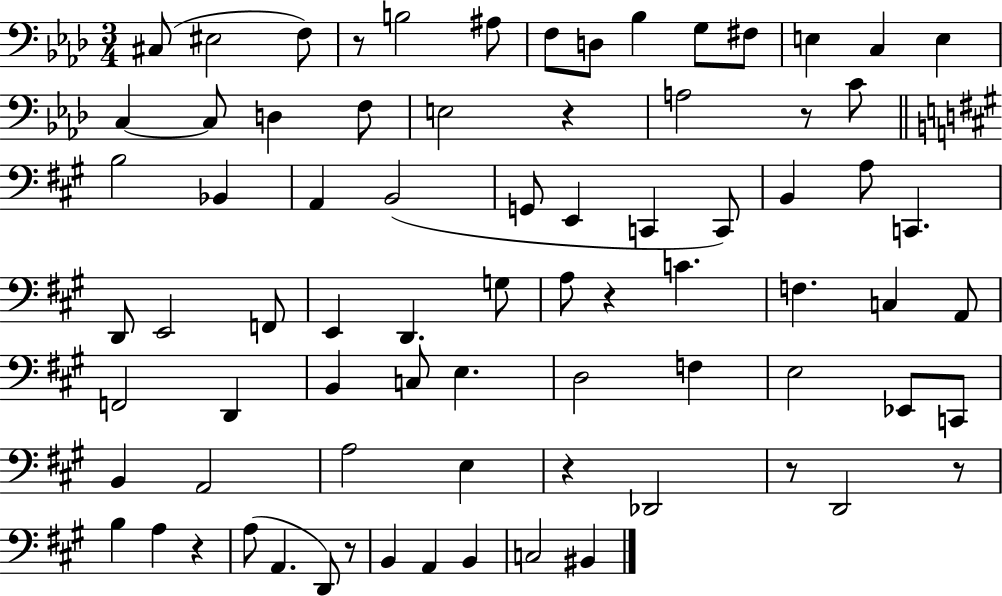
C#3/e E#3/h F3/e R/e B3/h A#3/e F3/e D3/e Bb3/q G3/e F#3/e E3/q C3/q E3/q C3/q C3/e D3/q F3/e E3/h R/q A3/h R/e C4/e B3/h Bb2/q A2/q B2/h G2/e E2/q C2/q C2/e B2/q A3/e C2/q. D2/e E2/h F2/e E2/q D2/q. G3/e A3/e R/q C4/q. F3/q. C3/q A2/e F2/h D2/q B2/q C3/e E3/q. D3/h F3/q E3/h Eb2/e C2/e B2/q A2/h A3/h E3/q R/q Db2/h R/e D2/h R/e B3/q A3/q R/q A3/e A2/q. D2/e R/e B2/q A2/q B2/q C3/h B#2/q